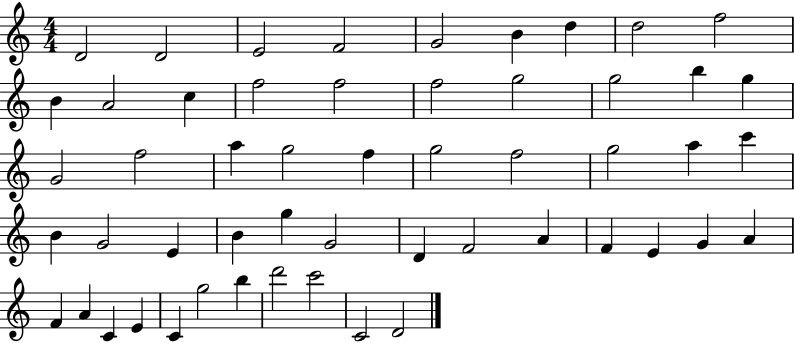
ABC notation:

X:1
T:
M:4/4
L:1/8
K:C
D4 D4 | E4 F4 | G4 B2 d2 | d4 f4 |
B2 A4 c2 | f4 f4 | f4 g4 | g4 b2 g2 |
G4 f4 | a2 g4 f2 | g4 f4 | g4 a2 c'2 |
B2 G4 E2 | B2 g2 G4 | D2 F4 A2 | F2 E2 G2 A2 |
F2 A2 C2 E2 | C2 g4 b2 | d'4 c'4 | C4 D4 |]